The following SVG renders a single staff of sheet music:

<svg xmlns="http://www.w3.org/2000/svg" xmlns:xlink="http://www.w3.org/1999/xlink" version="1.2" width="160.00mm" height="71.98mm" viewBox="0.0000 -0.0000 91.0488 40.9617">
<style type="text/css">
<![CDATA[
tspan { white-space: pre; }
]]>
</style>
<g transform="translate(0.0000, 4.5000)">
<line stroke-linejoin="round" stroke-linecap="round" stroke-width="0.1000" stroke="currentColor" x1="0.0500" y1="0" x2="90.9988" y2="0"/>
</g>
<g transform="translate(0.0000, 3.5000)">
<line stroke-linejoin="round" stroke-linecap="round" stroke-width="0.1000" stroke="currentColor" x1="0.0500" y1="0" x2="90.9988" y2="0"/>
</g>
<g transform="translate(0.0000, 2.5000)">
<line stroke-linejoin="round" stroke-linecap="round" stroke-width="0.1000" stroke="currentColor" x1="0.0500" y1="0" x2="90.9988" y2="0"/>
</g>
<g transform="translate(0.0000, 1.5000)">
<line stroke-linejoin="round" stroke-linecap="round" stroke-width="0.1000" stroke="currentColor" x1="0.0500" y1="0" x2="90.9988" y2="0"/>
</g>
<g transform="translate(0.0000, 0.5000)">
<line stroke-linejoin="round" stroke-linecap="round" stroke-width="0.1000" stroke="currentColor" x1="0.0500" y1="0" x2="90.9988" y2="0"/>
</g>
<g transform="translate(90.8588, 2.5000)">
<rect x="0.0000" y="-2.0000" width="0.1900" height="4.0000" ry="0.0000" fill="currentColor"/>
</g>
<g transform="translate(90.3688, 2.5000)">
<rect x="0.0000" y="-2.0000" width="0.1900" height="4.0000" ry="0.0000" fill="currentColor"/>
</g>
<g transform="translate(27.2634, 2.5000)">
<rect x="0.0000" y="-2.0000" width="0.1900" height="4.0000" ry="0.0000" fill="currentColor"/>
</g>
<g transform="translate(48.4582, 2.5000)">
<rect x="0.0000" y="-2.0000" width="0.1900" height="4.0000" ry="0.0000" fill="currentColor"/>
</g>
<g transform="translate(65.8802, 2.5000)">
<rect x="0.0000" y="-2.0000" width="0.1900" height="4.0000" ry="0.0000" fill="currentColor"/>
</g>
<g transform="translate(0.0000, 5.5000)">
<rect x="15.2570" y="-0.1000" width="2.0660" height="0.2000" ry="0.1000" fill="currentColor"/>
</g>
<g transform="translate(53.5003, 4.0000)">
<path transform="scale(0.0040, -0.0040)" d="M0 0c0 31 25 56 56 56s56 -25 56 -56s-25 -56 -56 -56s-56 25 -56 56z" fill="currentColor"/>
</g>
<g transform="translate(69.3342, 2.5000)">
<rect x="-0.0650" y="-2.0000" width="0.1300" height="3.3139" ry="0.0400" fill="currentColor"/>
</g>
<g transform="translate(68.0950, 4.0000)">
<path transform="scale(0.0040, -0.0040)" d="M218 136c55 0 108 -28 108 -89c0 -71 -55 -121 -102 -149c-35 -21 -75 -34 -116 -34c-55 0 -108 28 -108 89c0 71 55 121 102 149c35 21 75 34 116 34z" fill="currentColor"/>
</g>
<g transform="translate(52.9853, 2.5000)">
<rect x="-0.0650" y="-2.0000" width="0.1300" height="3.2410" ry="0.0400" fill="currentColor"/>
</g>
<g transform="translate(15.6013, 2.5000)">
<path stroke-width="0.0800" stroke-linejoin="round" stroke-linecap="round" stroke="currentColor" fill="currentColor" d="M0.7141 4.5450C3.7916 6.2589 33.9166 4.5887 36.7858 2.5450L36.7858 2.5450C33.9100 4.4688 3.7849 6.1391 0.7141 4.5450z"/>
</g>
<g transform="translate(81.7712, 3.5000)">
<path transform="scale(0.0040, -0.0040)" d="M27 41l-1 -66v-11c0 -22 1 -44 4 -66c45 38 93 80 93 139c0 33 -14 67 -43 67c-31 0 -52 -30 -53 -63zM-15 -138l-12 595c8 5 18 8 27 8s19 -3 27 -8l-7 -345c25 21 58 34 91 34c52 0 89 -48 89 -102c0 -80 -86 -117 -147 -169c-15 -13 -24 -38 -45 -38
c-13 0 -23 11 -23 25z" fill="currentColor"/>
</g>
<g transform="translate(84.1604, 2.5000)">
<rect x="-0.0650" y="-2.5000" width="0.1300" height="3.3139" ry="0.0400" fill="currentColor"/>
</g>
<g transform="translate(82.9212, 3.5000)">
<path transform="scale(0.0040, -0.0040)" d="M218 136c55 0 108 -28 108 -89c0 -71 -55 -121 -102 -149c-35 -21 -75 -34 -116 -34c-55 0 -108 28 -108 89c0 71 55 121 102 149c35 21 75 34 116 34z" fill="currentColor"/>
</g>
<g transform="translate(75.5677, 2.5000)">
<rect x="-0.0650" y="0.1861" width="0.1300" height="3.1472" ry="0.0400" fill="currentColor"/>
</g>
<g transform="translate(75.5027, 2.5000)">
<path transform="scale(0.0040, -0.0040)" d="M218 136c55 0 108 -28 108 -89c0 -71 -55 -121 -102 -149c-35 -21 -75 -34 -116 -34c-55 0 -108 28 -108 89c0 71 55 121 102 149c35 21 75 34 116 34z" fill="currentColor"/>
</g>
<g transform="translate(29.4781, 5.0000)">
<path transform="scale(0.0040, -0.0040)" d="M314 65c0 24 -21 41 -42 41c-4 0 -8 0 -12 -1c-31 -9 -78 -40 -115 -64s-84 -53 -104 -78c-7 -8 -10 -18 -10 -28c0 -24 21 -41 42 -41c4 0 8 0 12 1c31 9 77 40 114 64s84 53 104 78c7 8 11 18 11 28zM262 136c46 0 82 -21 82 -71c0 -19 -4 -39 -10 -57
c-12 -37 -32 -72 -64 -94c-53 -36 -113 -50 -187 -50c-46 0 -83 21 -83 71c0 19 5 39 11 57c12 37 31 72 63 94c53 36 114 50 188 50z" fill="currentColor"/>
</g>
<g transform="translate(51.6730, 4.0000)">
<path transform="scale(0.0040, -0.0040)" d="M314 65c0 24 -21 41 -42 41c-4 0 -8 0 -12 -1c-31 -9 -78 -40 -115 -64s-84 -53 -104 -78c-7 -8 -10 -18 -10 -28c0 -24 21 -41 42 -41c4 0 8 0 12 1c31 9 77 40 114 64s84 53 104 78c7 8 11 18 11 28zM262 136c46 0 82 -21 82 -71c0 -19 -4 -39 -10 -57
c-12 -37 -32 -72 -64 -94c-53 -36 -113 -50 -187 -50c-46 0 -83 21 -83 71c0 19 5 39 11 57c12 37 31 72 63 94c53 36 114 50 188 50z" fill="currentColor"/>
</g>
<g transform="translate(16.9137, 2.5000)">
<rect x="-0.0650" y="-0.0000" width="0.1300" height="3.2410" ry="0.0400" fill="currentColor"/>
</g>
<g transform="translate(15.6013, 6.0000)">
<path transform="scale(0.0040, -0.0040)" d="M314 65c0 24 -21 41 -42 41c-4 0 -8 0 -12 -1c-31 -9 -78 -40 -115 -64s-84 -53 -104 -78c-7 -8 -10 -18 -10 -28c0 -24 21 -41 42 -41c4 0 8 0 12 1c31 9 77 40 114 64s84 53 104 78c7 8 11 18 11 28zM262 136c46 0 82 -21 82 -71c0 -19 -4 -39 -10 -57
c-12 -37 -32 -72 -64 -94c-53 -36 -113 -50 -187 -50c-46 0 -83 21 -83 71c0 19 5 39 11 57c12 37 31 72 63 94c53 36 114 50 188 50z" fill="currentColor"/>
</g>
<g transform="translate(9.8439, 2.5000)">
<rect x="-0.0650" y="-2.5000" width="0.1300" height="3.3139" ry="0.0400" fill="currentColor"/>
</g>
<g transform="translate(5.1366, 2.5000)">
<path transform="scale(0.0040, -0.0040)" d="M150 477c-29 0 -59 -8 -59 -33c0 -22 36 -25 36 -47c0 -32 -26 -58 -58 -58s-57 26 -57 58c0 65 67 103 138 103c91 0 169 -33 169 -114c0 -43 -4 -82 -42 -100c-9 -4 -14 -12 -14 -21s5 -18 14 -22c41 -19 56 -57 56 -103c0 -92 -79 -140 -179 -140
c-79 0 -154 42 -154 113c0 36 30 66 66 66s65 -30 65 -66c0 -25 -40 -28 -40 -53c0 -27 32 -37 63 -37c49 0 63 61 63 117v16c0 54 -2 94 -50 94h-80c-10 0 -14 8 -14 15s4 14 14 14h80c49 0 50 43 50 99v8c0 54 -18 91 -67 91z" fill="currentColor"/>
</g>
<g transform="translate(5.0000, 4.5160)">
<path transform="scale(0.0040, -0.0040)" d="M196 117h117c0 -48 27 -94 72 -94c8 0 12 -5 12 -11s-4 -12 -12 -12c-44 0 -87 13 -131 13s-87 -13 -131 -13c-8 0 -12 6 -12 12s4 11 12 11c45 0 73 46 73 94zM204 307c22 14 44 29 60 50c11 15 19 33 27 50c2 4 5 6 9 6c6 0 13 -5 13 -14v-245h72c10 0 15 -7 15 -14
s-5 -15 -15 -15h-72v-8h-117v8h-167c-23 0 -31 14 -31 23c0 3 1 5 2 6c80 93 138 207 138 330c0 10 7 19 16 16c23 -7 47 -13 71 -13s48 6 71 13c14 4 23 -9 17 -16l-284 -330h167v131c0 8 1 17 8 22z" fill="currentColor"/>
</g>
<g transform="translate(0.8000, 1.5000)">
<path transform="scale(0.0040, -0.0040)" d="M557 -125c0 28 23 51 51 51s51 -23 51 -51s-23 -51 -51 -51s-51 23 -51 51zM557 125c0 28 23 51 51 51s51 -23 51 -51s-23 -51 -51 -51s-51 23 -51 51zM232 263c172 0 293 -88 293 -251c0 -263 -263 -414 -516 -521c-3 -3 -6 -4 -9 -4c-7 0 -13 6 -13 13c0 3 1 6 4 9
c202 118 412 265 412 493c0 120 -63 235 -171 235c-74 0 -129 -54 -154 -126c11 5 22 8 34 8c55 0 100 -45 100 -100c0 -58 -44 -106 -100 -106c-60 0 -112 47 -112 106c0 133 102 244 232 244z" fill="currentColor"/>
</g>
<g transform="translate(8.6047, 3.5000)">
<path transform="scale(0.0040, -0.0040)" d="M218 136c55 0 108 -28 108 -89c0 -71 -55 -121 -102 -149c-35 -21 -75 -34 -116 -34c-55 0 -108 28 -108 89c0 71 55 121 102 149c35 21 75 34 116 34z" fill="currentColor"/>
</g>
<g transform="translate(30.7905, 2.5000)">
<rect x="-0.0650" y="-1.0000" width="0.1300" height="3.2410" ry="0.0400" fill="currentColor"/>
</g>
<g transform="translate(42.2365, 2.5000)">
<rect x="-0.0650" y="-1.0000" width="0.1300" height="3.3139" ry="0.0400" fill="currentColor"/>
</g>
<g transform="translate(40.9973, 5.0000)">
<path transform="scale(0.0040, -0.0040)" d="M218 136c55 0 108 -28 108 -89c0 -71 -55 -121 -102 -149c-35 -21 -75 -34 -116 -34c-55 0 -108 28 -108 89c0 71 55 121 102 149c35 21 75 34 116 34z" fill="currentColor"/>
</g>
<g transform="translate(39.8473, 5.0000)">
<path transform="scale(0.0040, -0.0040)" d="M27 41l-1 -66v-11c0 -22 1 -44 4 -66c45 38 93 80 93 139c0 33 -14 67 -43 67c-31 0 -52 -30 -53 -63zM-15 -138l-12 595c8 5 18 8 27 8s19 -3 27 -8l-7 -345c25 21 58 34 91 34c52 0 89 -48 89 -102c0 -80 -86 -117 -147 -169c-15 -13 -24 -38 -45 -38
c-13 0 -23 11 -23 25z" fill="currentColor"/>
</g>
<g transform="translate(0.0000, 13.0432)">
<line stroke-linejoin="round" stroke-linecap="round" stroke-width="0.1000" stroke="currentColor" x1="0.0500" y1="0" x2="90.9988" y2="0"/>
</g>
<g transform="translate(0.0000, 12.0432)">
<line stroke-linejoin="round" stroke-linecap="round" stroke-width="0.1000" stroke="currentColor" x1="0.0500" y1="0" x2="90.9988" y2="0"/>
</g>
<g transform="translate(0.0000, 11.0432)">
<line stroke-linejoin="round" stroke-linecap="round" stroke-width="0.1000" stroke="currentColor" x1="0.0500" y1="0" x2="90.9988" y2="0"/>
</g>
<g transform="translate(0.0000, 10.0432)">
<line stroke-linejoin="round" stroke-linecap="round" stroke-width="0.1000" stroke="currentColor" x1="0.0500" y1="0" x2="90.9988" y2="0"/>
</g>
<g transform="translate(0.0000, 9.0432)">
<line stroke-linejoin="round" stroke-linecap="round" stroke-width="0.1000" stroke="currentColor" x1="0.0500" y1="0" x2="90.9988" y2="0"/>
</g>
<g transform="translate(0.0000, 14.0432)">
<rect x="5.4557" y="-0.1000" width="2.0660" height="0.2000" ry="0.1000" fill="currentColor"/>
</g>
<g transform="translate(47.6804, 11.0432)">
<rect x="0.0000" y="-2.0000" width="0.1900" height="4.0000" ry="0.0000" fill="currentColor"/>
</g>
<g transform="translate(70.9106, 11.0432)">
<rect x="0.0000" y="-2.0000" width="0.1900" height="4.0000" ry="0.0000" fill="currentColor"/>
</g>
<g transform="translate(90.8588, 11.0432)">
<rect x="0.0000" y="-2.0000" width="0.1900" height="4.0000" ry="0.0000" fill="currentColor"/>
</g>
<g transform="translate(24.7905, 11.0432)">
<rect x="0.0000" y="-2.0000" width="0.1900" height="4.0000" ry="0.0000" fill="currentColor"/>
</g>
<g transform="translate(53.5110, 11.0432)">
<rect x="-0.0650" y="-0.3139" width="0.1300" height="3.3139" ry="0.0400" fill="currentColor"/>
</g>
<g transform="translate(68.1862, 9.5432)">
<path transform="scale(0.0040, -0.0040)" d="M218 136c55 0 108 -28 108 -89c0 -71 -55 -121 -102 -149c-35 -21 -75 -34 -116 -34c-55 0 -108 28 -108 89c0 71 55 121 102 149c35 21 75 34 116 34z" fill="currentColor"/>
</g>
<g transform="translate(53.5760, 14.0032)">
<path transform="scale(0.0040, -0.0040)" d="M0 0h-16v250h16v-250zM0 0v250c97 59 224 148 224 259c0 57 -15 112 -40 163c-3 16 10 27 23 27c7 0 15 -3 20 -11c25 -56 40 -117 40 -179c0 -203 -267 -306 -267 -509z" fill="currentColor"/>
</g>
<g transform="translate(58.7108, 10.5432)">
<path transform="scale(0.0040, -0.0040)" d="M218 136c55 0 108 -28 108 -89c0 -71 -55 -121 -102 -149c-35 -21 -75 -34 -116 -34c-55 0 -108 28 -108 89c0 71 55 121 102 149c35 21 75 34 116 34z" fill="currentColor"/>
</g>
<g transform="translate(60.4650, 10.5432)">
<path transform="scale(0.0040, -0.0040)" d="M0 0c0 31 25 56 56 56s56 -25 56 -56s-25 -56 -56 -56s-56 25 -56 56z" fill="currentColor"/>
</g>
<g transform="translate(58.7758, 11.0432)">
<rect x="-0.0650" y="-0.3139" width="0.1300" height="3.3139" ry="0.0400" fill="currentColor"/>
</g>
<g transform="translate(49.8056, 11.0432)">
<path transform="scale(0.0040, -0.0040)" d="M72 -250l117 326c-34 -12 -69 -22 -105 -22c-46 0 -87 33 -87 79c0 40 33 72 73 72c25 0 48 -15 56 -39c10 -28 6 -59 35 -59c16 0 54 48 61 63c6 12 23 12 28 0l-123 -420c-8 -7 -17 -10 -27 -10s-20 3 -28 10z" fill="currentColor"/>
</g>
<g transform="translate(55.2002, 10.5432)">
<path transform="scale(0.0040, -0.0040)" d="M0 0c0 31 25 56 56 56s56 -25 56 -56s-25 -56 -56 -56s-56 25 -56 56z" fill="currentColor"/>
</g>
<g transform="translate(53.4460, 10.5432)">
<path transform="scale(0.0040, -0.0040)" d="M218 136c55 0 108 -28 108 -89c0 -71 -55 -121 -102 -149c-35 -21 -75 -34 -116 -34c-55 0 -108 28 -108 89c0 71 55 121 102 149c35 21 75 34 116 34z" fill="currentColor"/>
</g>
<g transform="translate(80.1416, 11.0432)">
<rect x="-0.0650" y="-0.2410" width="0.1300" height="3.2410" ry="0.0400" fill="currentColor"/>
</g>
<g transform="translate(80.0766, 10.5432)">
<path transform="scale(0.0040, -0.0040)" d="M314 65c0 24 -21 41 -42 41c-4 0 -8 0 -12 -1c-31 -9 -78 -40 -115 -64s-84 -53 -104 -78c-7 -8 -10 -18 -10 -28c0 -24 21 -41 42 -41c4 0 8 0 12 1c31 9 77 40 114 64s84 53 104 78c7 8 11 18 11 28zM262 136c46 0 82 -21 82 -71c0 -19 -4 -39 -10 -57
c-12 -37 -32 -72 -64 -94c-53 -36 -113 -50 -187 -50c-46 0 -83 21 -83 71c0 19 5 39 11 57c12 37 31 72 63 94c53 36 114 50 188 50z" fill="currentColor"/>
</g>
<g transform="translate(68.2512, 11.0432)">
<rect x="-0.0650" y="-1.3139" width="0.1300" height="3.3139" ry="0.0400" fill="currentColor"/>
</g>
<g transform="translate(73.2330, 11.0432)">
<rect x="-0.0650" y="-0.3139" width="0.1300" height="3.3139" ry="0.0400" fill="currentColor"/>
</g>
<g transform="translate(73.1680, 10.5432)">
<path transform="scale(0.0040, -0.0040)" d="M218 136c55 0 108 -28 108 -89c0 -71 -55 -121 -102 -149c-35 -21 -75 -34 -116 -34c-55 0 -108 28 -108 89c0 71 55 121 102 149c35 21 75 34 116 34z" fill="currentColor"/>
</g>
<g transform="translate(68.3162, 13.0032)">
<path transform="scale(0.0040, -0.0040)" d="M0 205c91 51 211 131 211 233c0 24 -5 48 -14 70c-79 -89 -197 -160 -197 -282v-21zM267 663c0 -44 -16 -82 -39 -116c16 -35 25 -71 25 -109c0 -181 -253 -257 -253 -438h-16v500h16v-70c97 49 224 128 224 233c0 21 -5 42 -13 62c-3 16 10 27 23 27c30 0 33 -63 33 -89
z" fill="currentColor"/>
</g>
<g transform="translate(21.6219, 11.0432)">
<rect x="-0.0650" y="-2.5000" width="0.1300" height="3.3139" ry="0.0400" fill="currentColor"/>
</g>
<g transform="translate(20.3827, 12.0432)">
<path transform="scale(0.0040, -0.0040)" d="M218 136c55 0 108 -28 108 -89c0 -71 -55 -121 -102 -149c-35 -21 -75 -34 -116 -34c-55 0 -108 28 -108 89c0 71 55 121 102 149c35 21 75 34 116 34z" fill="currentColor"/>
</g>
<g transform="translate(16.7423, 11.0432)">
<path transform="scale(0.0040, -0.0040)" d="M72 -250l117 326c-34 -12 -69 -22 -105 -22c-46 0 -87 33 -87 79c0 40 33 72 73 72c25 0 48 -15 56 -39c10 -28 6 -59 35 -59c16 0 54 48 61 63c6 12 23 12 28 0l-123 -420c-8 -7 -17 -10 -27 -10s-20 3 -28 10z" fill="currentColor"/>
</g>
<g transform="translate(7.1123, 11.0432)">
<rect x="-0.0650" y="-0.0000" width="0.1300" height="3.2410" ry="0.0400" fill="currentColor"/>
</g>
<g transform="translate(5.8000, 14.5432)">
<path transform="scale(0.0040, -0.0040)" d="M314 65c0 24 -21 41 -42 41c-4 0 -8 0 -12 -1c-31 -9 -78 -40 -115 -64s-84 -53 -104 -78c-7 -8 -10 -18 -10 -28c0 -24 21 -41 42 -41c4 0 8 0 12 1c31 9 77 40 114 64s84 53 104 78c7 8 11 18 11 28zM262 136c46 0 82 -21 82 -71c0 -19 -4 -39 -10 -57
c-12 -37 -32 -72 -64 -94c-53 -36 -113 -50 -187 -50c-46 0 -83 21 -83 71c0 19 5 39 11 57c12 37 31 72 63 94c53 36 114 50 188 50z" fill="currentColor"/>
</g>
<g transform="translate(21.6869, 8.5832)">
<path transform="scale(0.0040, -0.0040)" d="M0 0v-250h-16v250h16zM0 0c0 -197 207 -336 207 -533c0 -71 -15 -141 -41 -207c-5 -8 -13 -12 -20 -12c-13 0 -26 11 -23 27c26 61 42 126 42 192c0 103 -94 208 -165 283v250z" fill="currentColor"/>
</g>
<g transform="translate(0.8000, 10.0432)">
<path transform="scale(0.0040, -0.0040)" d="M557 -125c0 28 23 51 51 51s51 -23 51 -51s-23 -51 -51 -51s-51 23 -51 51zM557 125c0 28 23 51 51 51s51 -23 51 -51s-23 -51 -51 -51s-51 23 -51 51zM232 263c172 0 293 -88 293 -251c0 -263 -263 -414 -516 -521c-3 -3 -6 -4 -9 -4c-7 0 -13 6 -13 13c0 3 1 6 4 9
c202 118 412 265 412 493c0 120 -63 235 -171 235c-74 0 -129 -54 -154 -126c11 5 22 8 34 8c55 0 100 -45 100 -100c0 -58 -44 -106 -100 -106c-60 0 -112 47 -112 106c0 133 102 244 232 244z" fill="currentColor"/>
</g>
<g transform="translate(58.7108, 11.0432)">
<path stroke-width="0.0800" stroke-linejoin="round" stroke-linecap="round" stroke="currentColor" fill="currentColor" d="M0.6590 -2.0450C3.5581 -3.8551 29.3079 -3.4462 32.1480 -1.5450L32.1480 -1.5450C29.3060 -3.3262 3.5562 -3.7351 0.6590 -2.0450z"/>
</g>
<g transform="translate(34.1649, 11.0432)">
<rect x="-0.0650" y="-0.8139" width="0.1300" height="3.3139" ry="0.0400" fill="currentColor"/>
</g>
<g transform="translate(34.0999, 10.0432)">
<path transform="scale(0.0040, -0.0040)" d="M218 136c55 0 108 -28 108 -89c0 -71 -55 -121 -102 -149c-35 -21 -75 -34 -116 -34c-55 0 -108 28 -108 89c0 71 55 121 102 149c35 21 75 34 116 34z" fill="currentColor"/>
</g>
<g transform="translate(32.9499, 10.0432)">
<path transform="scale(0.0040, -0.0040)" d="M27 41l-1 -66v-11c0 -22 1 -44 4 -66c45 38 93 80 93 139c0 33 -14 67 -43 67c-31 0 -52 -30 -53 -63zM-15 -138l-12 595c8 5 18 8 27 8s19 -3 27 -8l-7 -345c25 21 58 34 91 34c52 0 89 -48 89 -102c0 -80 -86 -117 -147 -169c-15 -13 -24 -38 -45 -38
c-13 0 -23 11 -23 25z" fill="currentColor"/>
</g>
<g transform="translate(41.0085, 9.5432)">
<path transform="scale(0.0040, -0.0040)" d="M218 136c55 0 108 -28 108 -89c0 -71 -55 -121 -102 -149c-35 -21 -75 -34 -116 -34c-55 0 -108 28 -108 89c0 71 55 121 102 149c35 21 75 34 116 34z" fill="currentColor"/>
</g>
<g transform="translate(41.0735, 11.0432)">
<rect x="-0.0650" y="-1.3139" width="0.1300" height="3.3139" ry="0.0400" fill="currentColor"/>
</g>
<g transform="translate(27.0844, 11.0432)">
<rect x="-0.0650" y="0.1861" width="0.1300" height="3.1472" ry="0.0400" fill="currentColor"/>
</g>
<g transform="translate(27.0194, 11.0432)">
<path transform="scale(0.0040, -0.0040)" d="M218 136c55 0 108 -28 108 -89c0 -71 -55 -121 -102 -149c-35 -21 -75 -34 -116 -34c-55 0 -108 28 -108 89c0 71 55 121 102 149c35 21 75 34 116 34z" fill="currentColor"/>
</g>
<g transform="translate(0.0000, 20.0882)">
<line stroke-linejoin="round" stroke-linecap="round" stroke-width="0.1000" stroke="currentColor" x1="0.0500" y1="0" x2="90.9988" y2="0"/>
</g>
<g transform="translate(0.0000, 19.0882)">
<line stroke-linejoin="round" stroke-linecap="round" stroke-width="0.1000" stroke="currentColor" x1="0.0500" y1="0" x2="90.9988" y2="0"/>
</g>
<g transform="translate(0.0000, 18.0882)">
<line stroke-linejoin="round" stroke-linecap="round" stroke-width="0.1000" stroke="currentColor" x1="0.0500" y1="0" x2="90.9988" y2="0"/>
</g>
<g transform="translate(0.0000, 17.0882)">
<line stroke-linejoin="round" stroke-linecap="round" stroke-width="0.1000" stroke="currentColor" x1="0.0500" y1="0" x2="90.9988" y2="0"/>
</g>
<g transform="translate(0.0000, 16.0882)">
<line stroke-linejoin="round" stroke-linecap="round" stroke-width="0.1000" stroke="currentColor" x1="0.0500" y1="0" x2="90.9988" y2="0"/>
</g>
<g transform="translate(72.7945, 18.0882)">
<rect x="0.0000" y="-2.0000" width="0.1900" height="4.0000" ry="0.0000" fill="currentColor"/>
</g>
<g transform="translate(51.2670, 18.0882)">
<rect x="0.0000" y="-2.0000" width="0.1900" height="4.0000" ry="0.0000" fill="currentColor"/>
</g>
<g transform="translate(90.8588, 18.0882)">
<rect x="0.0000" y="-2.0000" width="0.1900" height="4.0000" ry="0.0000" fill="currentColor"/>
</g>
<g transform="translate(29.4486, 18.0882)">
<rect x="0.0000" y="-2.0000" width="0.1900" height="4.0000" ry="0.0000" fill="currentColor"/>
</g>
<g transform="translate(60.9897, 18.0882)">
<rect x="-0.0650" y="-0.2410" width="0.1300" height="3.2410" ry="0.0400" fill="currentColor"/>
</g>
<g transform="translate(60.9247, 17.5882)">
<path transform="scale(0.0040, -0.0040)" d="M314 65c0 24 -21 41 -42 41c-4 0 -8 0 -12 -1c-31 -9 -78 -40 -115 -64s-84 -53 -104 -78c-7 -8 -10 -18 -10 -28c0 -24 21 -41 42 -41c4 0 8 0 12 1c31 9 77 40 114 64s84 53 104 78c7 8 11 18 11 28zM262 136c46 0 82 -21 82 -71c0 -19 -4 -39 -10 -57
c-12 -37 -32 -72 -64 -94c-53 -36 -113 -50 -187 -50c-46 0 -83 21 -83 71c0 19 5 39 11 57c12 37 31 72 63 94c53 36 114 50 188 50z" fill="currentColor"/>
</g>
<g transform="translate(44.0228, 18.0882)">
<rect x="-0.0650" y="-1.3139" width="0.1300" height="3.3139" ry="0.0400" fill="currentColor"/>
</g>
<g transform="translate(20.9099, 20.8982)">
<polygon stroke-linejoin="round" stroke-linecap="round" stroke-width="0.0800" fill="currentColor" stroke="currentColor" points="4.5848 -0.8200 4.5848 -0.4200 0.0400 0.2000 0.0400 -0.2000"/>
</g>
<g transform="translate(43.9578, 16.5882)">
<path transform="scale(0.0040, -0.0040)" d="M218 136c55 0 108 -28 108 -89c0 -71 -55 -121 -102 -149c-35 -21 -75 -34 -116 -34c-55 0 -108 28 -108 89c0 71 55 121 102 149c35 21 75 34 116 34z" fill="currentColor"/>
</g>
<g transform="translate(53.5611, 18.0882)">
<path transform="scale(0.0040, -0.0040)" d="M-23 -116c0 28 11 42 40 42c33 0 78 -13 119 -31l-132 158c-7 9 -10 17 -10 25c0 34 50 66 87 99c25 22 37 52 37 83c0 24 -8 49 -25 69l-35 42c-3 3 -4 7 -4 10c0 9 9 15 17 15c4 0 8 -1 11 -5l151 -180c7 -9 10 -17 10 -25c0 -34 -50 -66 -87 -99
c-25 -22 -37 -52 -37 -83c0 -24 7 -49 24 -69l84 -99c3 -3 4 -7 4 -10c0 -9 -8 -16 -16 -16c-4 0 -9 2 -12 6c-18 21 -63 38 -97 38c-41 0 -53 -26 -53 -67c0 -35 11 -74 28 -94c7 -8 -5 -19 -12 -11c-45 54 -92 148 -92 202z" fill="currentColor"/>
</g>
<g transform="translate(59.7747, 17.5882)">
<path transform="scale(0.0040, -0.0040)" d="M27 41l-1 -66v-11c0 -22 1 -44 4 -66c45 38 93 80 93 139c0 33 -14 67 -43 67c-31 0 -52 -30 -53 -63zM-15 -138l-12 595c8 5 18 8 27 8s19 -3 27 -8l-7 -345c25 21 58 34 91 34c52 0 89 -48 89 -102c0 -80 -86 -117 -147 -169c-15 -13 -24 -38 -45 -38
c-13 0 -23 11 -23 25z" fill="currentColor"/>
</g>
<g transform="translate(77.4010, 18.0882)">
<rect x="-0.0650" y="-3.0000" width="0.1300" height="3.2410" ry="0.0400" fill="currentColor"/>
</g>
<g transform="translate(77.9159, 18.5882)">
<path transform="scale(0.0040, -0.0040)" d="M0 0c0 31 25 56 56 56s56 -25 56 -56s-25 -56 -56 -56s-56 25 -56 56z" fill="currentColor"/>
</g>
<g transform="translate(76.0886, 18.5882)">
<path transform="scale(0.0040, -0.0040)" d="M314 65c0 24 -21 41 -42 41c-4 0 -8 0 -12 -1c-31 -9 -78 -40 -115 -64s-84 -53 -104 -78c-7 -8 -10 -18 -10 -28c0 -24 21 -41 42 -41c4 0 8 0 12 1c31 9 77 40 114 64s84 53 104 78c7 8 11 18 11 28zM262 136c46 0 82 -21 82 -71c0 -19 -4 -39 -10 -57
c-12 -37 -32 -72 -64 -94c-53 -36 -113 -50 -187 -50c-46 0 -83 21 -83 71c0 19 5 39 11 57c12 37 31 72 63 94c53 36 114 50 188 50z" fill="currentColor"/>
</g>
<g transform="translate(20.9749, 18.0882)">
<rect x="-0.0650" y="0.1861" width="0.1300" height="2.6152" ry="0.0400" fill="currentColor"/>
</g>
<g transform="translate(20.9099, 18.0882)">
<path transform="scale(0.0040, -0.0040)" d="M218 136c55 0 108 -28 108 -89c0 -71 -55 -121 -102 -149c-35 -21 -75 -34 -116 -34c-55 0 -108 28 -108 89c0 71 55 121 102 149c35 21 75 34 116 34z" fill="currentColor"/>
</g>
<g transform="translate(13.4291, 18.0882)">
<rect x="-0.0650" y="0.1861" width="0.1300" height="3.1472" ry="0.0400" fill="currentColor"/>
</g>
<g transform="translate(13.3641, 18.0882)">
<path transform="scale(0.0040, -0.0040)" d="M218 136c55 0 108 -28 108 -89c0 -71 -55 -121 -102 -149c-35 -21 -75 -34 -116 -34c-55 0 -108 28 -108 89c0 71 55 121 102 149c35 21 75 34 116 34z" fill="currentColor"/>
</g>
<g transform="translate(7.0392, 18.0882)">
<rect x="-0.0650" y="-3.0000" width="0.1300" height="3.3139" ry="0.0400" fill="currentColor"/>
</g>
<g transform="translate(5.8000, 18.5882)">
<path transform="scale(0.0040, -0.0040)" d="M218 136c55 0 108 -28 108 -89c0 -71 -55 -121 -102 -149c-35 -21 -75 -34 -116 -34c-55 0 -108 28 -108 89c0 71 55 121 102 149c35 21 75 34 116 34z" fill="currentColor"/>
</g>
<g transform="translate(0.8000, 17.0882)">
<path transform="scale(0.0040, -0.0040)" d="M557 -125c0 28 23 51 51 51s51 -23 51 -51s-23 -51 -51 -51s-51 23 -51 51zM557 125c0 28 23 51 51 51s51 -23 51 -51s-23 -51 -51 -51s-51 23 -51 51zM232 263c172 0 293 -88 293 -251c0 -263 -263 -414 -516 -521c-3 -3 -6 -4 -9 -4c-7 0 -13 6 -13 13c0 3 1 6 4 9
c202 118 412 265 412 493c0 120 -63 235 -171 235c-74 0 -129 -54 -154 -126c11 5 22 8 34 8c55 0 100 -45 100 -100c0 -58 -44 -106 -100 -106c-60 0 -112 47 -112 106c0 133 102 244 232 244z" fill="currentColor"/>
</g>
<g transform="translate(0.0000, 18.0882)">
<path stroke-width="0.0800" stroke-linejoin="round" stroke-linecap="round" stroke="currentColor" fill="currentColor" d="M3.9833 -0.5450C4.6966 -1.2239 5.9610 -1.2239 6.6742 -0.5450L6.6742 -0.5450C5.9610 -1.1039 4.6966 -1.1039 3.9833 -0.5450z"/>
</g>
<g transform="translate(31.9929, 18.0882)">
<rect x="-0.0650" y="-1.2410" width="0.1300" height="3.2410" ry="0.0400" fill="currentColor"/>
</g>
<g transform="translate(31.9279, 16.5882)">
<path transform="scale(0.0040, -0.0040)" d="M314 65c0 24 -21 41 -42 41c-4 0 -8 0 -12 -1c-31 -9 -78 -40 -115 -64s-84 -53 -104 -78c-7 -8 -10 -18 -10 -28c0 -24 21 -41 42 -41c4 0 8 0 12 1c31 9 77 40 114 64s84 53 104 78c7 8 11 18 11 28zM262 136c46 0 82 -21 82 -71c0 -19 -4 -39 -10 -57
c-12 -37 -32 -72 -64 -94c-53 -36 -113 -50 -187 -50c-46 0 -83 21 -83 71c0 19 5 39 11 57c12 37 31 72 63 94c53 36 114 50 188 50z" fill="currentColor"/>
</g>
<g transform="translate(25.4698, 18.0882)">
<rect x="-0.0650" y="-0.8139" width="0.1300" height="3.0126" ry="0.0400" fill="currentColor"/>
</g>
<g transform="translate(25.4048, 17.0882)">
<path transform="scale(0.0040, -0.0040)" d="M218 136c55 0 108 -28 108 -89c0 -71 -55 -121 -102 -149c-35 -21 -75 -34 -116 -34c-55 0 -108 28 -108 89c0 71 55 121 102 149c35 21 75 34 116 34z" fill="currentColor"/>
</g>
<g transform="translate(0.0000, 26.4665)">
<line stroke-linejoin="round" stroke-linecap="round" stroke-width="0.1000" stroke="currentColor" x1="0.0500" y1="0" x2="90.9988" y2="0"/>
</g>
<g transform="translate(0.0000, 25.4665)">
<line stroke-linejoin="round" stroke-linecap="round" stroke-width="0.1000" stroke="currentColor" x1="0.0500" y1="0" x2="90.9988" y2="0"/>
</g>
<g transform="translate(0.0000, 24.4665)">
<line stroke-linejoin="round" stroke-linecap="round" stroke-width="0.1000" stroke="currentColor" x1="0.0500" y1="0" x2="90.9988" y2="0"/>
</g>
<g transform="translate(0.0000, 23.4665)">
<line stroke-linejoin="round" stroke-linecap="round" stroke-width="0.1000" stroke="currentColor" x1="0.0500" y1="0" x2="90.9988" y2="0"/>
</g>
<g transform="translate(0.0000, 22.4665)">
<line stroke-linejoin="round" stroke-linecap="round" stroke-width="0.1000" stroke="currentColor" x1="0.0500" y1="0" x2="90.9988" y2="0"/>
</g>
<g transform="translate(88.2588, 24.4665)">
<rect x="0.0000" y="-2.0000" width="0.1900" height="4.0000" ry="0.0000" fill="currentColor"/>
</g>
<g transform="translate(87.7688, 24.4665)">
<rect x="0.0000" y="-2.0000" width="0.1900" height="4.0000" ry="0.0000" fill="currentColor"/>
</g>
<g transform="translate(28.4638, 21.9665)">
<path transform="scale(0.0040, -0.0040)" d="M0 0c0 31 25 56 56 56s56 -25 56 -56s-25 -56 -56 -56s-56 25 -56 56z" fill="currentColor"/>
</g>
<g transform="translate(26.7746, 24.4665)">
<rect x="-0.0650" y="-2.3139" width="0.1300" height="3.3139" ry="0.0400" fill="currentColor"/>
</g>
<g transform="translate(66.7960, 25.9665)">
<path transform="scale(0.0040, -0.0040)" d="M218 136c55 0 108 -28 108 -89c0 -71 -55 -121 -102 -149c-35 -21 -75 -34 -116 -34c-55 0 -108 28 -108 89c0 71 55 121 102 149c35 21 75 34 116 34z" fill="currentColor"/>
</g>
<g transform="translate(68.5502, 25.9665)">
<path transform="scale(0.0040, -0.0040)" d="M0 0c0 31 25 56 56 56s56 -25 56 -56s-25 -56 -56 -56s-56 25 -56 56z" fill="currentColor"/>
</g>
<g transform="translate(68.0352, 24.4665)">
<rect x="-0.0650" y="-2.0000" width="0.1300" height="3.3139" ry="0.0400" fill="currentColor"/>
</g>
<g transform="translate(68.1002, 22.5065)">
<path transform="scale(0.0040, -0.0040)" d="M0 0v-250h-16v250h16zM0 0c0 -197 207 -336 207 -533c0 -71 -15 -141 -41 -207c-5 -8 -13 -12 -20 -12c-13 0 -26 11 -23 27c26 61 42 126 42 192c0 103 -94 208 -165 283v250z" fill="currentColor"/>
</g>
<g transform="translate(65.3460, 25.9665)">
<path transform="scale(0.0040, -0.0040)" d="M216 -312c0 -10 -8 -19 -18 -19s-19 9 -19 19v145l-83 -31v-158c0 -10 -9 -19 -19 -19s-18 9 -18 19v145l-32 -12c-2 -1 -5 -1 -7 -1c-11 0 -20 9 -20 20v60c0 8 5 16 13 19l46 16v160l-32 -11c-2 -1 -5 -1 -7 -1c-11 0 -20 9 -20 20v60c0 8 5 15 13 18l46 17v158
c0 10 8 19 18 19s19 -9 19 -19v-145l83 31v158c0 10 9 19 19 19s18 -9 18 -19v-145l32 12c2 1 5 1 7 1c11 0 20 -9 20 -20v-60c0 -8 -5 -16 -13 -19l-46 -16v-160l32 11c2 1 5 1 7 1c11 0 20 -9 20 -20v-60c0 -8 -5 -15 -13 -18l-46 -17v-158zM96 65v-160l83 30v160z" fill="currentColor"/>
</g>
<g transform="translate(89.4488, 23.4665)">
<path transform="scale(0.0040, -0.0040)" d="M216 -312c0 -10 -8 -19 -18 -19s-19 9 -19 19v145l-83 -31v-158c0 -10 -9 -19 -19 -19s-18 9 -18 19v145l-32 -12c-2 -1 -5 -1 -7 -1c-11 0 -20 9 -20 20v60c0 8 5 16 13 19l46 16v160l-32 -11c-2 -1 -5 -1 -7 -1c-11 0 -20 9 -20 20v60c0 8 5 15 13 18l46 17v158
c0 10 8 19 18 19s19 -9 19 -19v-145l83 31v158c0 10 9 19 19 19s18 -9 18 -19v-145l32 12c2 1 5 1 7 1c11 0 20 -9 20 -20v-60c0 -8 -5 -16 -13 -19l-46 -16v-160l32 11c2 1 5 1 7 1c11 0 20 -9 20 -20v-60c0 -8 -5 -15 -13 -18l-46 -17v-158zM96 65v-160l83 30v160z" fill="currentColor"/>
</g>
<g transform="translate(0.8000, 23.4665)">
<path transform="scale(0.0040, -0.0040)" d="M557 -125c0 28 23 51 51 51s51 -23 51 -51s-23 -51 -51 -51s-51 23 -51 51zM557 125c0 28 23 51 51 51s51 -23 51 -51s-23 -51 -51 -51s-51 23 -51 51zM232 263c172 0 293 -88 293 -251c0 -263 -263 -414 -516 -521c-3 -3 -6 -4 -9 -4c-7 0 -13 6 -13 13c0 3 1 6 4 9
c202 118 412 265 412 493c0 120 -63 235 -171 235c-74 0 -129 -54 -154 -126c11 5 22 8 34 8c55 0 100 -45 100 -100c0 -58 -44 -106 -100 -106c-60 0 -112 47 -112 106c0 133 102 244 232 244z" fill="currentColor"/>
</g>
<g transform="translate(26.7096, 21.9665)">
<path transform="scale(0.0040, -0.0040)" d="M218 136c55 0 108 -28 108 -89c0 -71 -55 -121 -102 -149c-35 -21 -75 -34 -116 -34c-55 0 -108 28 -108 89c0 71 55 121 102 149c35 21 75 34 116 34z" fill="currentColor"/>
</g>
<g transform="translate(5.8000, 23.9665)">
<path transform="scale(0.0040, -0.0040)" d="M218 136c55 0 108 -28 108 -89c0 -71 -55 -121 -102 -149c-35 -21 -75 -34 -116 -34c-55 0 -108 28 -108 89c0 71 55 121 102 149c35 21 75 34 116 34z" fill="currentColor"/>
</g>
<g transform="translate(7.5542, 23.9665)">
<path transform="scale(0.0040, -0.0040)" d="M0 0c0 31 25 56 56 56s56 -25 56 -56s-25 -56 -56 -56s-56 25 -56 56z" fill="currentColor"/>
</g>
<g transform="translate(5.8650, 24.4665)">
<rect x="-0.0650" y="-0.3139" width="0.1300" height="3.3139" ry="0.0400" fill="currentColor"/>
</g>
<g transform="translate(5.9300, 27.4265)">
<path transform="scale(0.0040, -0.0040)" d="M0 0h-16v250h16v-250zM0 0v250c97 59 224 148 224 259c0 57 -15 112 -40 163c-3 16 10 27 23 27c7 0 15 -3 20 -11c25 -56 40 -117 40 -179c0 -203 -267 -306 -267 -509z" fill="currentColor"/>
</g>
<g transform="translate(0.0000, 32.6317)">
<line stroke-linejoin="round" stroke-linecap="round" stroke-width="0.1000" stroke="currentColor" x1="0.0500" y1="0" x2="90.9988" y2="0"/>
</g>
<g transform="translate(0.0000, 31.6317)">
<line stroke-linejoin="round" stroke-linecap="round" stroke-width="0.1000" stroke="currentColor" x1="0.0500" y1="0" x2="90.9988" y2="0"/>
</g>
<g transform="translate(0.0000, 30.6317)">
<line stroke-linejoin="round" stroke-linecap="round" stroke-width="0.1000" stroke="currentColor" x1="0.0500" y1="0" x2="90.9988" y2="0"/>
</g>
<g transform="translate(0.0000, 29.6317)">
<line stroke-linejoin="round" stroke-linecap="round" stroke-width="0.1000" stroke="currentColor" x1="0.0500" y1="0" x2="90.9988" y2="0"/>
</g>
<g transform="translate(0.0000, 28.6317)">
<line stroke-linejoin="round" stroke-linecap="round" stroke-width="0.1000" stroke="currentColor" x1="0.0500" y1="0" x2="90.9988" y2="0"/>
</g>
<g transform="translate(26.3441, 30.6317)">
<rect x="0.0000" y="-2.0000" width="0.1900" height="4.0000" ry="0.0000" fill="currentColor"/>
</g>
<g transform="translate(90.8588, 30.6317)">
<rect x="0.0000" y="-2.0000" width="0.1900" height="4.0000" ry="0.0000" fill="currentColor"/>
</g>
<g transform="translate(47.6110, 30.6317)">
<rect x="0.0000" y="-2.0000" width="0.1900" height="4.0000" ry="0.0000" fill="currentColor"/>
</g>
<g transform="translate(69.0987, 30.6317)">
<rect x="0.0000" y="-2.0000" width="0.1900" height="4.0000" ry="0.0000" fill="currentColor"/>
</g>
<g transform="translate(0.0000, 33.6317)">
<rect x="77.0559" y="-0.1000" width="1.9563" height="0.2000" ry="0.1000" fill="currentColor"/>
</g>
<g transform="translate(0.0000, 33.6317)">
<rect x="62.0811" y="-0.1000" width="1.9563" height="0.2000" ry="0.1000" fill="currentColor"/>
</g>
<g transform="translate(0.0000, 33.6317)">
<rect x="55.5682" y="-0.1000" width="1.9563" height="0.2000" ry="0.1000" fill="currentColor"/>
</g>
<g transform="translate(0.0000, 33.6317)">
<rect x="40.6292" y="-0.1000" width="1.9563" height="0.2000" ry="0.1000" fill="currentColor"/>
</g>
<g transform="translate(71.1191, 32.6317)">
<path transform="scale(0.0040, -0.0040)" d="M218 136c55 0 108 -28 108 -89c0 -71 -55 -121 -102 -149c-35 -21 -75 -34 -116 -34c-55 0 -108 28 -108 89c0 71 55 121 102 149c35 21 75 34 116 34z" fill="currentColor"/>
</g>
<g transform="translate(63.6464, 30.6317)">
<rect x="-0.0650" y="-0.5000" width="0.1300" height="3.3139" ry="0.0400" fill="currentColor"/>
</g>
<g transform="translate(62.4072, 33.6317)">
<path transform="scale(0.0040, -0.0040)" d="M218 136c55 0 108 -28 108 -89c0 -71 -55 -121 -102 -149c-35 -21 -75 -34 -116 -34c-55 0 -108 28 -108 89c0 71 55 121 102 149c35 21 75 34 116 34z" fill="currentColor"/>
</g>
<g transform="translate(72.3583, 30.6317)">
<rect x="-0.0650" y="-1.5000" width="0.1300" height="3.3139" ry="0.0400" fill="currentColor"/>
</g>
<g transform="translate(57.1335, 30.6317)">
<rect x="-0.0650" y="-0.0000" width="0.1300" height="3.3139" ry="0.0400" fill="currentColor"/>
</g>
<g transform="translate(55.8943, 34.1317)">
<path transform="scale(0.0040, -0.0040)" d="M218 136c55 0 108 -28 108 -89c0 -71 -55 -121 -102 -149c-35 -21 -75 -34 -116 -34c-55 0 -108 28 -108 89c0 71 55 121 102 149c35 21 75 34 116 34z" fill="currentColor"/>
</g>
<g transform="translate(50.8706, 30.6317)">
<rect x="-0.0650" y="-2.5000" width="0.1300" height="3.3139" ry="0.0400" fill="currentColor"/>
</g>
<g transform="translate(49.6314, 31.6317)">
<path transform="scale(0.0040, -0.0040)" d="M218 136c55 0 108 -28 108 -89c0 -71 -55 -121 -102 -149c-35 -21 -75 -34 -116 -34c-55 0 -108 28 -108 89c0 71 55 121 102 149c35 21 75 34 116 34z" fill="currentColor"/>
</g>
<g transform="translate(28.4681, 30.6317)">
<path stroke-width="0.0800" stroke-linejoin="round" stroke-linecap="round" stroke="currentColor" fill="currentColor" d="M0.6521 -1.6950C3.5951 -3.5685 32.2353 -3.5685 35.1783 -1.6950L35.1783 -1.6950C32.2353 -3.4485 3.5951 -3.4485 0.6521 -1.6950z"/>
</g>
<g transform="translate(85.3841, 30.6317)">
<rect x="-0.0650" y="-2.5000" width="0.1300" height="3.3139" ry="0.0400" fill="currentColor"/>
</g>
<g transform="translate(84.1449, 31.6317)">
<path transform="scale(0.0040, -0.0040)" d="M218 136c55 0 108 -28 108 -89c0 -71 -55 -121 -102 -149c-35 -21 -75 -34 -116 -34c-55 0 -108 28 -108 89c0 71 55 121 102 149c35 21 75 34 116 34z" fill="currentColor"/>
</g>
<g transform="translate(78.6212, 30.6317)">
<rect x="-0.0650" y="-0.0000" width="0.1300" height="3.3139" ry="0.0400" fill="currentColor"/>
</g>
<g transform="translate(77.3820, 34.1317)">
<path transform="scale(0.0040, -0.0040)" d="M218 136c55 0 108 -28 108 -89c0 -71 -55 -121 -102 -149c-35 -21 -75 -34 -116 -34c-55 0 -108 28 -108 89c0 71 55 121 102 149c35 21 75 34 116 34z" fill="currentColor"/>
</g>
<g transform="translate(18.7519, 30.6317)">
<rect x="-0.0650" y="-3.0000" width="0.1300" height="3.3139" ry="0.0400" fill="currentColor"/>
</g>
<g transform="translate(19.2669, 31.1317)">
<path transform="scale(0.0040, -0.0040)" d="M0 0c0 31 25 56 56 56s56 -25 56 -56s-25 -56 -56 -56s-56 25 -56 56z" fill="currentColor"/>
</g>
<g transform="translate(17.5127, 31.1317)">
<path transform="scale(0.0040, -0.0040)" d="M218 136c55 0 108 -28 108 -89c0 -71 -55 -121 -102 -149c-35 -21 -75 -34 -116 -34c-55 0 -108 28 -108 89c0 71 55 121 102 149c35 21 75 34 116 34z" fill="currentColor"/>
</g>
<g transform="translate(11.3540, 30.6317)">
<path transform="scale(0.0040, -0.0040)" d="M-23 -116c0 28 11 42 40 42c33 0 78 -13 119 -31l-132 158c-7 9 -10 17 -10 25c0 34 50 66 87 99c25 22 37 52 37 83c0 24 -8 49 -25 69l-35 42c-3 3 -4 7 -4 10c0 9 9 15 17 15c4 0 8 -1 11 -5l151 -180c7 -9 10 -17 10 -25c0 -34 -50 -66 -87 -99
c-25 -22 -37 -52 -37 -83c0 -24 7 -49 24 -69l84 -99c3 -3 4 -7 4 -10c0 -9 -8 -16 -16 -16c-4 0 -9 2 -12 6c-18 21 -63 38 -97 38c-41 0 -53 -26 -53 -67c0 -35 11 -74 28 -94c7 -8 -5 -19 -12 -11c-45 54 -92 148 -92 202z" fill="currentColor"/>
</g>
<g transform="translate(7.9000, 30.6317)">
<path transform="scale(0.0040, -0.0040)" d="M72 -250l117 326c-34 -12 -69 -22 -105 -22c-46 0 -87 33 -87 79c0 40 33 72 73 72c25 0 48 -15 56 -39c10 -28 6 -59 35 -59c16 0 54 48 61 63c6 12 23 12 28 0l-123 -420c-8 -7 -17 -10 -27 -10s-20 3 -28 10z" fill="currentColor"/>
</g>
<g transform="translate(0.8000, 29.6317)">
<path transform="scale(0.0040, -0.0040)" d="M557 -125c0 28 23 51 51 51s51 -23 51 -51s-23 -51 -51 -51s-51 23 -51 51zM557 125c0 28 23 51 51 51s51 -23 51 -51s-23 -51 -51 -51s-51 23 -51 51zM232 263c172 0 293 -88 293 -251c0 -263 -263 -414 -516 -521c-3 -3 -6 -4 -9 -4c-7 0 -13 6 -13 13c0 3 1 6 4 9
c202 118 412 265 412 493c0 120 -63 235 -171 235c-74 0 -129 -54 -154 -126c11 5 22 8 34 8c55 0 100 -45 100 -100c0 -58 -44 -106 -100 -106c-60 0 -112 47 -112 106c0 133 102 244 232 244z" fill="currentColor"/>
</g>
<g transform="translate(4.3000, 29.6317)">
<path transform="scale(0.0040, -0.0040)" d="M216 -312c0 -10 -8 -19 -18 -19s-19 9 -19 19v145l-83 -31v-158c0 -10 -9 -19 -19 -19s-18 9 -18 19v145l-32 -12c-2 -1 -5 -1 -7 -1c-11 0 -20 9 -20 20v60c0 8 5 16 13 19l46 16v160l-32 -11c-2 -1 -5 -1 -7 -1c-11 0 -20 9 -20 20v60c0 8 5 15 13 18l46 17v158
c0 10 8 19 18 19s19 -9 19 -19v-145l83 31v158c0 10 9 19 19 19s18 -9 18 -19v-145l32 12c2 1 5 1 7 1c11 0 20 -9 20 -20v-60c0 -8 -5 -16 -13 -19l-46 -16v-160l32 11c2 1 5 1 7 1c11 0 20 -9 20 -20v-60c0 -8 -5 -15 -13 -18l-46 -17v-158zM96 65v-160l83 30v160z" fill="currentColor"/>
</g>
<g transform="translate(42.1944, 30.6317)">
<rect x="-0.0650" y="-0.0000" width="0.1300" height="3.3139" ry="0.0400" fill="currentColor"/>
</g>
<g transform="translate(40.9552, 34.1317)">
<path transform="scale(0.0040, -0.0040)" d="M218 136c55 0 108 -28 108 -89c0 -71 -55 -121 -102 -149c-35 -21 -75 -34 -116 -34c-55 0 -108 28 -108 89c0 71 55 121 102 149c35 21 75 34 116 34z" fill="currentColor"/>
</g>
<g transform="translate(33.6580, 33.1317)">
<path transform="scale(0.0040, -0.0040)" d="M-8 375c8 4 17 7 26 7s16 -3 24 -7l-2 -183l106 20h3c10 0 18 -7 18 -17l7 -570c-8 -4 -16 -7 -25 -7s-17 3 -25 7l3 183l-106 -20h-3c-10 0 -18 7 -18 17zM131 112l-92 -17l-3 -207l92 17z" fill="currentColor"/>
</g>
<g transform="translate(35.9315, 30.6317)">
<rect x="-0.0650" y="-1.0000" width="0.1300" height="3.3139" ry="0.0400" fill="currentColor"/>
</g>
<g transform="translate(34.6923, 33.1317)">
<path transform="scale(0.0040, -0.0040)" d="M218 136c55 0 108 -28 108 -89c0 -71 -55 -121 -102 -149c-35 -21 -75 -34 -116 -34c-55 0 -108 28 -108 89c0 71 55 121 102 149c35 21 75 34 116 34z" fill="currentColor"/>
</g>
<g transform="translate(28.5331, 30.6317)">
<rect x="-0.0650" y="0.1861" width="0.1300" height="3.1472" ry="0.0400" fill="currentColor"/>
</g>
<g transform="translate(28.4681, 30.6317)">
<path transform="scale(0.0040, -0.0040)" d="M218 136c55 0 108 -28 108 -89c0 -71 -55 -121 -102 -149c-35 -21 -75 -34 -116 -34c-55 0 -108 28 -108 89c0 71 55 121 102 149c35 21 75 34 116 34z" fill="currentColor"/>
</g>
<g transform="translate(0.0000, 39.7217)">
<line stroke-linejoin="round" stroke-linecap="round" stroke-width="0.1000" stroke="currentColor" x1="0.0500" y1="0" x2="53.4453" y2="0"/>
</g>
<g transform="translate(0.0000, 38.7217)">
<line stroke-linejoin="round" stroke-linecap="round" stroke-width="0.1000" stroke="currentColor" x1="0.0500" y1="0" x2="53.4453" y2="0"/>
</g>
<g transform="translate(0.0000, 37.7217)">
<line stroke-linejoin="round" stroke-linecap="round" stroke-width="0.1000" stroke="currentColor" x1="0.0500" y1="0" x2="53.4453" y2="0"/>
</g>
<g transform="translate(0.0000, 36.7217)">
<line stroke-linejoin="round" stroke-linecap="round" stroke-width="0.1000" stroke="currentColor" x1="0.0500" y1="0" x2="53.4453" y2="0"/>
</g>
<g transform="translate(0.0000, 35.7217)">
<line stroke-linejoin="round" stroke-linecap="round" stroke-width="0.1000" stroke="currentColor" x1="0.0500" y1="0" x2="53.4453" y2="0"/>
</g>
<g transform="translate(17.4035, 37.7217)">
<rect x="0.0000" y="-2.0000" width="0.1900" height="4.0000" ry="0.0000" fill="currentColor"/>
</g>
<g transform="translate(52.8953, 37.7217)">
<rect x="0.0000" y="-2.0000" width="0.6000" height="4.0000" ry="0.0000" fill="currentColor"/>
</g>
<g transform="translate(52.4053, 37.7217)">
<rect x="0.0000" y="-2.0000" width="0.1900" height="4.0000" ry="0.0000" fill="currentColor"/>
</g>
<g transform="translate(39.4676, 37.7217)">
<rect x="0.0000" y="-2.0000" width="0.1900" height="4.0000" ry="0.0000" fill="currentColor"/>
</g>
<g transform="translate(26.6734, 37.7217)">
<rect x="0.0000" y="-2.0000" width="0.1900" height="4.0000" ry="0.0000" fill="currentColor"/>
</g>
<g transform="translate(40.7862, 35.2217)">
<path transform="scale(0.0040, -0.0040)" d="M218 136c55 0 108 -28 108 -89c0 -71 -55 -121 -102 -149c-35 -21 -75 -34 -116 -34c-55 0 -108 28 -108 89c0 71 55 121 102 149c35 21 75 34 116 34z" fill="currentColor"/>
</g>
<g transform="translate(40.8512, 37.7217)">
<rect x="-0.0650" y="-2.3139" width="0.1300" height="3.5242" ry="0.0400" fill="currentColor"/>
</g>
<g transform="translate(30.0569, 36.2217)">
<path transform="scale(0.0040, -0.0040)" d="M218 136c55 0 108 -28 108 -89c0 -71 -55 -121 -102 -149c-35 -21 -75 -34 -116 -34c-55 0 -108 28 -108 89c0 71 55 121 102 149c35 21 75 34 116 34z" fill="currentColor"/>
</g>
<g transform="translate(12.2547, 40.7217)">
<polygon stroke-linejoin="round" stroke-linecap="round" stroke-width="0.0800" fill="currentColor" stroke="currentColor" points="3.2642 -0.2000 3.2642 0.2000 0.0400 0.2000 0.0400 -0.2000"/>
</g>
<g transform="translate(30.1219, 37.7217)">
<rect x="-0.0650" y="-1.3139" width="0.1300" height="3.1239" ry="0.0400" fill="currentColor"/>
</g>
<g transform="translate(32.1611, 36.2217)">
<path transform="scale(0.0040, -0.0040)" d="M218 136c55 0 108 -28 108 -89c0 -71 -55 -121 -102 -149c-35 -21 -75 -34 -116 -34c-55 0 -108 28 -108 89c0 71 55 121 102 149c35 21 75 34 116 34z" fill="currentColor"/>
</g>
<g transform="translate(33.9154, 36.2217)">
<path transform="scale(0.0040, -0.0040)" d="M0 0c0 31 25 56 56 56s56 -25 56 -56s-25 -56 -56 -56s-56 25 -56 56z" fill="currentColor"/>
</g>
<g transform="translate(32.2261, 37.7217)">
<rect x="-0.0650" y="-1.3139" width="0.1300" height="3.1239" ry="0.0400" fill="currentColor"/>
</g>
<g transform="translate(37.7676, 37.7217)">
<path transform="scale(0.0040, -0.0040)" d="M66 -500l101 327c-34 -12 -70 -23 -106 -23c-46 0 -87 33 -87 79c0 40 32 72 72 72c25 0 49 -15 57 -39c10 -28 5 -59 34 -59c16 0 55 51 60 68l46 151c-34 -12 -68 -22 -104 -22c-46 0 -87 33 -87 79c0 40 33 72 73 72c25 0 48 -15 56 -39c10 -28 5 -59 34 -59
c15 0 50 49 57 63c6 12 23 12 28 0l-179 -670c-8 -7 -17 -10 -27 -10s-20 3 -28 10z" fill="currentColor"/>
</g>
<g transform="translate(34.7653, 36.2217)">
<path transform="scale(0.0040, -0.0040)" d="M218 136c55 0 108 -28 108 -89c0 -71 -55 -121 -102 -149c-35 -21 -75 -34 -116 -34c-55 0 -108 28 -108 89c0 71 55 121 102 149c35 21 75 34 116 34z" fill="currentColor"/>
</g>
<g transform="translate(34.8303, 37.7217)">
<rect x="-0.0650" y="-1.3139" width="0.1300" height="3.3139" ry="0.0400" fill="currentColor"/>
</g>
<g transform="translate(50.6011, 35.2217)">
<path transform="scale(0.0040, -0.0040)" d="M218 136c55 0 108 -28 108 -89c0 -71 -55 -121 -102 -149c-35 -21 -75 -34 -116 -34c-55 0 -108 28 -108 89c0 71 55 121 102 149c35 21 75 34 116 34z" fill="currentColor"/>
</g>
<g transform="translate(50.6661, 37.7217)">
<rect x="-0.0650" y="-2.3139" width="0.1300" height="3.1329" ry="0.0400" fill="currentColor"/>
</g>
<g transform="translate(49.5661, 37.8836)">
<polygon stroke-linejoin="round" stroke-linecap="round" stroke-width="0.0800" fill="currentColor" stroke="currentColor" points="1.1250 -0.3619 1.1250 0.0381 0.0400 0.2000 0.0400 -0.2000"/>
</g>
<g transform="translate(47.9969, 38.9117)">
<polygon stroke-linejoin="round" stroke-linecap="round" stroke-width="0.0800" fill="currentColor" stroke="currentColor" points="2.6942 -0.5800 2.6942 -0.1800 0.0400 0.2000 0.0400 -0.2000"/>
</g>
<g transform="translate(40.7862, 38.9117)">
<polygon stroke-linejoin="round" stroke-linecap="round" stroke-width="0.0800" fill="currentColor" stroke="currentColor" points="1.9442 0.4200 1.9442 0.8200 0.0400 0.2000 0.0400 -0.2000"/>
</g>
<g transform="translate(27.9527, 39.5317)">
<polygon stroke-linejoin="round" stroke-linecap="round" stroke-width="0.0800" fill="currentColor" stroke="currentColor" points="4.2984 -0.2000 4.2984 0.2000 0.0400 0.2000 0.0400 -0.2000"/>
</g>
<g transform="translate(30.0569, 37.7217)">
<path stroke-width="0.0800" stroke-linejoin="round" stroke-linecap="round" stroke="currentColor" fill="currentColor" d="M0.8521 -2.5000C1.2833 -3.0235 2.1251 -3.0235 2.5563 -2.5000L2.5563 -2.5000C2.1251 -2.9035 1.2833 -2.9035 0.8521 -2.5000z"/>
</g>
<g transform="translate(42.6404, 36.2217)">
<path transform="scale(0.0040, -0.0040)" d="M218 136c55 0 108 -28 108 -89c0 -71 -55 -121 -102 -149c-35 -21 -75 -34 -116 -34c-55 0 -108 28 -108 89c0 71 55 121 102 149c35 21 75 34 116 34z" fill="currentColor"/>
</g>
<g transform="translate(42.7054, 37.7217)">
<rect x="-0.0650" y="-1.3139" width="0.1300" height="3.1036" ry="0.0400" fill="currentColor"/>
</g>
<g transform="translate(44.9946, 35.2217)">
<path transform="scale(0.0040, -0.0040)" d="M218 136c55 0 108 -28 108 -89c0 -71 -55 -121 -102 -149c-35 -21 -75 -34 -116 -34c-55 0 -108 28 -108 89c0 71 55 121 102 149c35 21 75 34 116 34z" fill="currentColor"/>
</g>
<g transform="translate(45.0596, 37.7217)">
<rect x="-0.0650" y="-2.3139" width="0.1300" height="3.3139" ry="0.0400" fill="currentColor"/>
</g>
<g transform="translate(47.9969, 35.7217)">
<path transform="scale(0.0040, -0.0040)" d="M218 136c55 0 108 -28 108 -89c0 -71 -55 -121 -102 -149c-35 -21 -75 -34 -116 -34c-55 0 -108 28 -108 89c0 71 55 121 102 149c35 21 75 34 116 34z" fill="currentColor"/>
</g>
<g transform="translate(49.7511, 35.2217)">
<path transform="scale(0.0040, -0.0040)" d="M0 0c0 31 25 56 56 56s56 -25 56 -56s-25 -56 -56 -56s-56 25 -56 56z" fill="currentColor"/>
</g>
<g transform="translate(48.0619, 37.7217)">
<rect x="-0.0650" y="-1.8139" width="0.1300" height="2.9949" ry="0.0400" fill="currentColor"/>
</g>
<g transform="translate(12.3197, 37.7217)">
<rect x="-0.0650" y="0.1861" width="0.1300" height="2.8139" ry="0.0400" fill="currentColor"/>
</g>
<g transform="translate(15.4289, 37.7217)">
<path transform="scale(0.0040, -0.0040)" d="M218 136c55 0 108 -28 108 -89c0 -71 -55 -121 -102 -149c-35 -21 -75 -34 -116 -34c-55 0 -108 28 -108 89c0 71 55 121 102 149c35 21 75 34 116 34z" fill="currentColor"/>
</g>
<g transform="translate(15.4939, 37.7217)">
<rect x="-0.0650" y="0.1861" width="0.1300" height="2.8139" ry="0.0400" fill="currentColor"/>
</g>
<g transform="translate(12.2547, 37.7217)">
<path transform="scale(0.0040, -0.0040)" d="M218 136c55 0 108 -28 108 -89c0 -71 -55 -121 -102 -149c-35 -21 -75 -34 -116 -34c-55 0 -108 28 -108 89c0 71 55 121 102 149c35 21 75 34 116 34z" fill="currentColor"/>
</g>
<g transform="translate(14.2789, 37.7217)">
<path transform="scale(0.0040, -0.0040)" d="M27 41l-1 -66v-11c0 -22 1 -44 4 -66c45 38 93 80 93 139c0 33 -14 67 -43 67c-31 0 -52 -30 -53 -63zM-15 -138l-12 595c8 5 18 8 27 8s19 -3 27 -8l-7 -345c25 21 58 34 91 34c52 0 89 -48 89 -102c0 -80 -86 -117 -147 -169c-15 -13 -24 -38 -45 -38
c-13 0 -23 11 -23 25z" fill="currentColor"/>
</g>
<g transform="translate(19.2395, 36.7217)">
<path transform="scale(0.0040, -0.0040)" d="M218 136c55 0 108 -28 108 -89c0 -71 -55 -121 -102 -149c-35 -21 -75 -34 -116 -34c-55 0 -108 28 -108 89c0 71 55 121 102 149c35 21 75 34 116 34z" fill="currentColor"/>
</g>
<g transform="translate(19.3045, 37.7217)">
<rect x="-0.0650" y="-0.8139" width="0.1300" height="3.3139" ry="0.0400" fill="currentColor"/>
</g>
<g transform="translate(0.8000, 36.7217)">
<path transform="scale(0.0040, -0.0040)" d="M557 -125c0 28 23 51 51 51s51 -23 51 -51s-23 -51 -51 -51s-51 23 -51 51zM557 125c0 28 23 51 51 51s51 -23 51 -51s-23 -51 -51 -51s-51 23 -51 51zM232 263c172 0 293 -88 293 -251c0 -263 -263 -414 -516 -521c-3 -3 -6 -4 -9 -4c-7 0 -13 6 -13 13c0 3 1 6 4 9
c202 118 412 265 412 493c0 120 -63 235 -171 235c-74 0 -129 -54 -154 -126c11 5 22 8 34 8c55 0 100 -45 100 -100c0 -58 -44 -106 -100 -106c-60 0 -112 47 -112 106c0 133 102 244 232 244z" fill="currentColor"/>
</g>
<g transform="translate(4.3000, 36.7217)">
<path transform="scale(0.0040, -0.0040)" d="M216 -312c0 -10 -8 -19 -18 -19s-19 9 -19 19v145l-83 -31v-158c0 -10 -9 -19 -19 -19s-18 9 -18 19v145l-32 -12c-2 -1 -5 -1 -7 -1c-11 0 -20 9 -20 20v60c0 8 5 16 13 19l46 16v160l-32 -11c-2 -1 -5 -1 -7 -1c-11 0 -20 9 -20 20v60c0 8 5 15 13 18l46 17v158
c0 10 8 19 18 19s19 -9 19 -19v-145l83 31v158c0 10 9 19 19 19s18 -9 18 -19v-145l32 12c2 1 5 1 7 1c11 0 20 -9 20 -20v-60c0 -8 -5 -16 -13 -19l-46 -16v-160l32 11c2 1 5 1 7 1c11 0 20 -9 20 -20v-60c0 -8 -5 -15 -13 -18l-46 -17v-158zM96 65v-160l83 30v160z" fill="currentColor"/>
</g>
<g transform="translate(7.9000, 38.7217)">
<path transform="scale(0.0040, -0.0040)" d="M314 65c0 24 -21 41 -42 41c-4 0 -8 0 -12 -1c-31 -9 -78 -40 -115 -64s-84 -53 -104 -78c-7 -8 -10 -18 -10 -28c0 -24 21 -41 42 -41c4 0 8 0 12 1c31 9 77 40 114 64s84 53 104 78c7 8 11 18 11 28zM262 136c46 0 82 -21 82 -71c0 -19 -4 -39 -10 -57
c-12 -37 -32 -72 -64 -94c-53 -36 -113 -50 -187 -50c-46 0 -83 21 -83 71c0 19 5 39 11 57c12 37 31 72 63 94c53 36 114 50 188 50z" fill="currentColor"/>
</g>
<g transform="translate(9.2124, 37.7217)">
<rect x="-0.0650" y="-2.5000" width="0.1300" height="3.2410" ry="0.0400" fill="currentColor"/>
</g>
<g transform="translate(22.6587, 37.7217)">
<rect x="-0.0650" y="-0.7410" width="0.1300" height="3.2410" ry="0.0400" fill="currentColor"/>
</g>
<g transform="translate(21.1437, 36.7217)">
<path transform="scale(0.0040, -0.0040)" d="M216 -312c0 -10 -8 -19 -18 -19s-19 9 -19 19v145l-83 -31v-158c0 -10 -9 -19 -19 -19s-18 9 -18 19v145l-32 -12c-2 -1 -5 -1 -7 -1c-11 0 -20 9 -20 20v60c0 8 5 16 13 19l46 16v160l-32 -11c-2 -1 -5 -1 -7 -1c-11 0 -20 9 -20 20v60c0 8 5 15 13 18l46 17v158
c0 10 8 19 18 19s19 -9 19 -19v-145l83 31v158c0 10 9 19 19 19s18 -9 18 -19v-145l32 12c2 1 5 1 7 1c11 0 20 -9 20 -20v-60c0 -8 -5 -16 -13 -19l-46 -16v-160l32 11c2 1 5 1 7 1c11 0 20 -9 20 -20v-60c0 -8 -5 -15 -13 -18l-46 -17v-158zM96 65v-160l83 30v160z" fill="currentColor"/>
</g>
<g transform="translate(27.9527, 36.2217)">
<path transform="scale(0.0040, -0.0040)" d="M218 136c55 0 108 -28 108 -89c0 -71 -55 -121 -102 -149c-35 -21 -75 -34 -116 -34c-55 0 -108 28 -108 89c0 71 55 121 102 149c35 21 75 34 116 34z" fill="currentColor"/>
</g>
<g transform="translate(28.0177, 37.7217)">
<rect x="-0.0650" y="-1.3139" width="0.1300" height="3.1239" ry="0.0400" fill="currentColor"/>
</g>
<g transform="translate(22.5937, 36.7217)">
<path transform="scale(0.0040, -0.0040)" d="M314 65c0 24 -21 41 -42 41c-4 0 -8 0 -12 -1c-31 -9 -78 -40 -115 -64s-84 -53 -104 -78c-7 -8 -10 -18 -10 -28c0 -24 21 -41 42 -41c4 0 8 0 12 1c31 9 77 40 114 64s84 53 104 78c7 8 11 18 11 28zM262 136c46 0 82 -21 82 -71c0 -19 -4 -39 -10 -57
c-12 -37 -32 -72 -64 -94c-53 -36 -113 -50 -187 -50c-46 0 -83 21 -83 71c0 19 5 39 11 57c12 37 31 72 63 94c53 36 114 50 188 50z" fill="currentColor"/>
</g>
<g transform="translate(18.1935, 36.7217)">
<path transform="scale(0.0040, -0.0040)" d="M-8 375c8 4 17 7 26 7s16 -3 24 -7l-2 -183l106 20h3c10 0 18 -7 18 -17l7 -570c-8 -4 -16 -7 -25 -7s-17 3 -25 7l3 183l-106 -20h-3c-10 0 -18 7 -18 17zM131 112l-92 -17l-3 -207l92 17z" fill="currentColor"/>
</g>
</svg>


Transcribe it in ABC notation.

X:1
T:
M:3/4
L:1/8
K:C clef=bass
B,,2 (D,,4 | F,,4 _F,,2 | A,,6) | A,,2 D,2 _B,,2 ||
K:C clef=bass
D,,4 z B,, | D,2 _F,2 G,2 | z E,3/2 (E,3 G,/2 | E,2 E,4 |
C,2) D,2 D, F, | G,4 G,2 | z2 _E,4 | C,6 |
E,3/2 B,3 ^A,,3/2 ||
K:G clef=bass
z z2 C,3 | (D,2 =F,,2 D,,2 | B,,2 D,,2 E,,2) | G,,2 D,,2 B,,2 |
B,,4 D, _D, | =F,2 ^F,4 | G, G,- G,3/2 G,2 z/2 | B, G, B,2 A,3/2 B,/2 |]